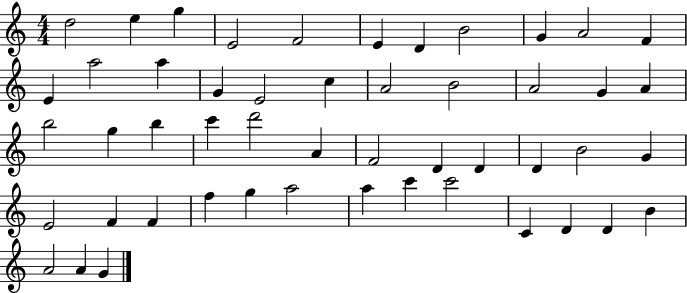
D5/h E5/q G5/q E4/h F4/h E4/q D4/q B4/h G4/q A4/h F4/q E4/q A5/h A5/q G4/q E4/h C5/q A4/h B4/h A4/h G4/q A4/q B5/h G5/q B5/q C6/q D6/h A4/q F4/h D4/q D4/q D4/q B4/h G4/q E4/h F4/q F4/q F5/q G5/q A5/h A5/q C6/q C6/h C4/q D4/q D4/q B4/q A4/h A4/q G4/q